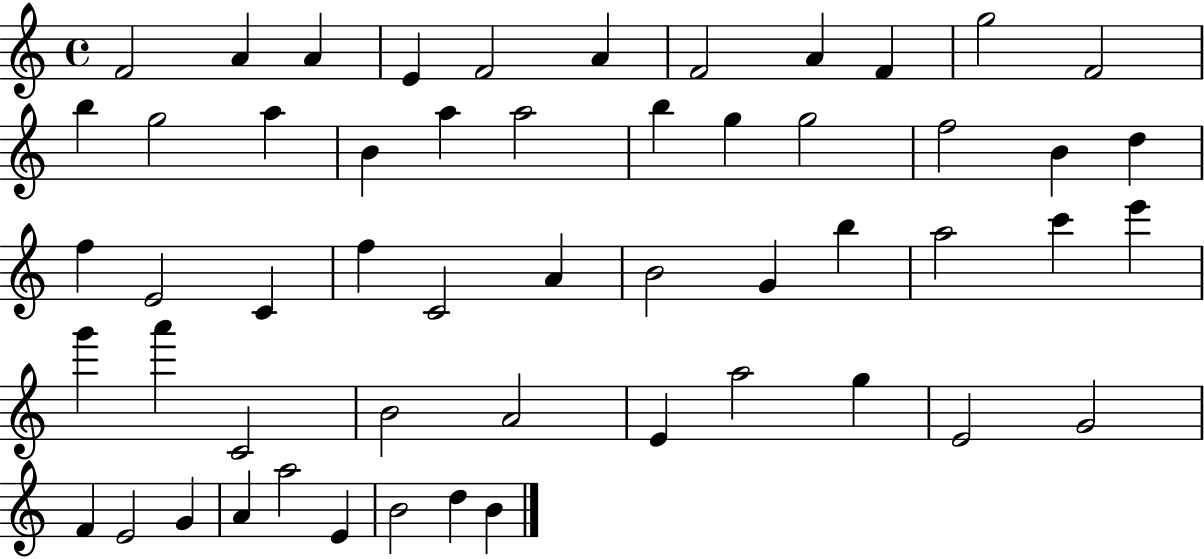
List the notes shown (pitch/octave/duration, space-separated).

F4/h A4/q A4/q E4/q F4/h A4/q F4/h A4/q F4/q G5/h F4/h B5/q G5/h A5/q B4/q A5/q A5/h B5/q G5/q G5/h F5/h B4/q D5/q F5/q E4/h C4/q F5/q C4/h A4/q B4/h G4/q B5/q A5/h C6/q E6/q G6/q A6/q C4/h B4/h A4/h E4/q A5/h G5/q E4/h G4/h F4/q E4/h G4/q A4/q A5/h E4/q B4/h D5/q B4/q